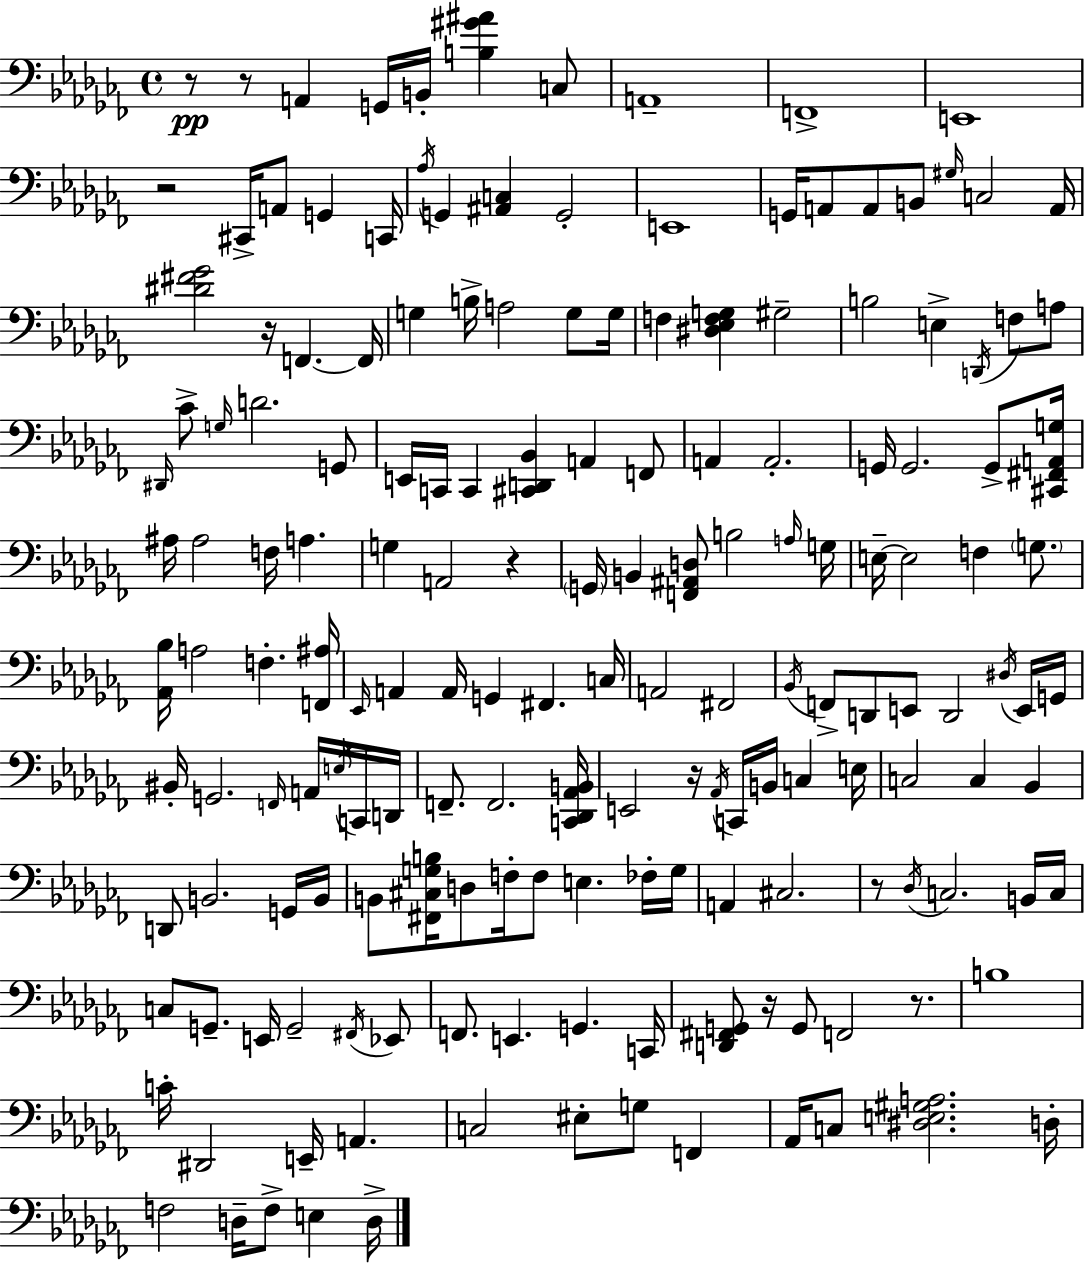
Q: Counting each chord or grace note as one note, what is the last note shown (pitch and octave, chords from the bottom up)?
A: D3